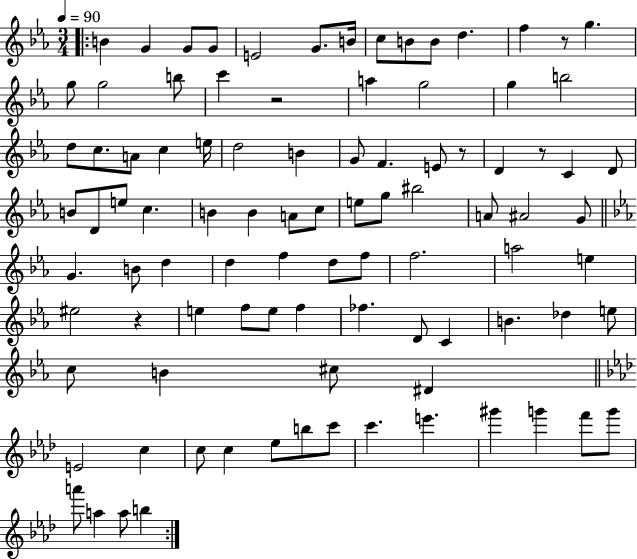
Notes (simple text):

B4/q G4/q G4/e G4/e E4/h G4/e. B4/s C5/e B4/e B4/e D5/q. F5/q R/e G5/q. G5/e G5/h B5/e C6/q R/h A5/q G5/h G5/q B5/h D5/e C5/e. A4/e C5/q E5/s D5/h B4/q G4/e F4/q. E4/e R/e D4/q R/e C4/q D4/e B4/e D4/e E5/e C5/q. B4/q B4/q A4/e C5/e E5/e G5/e B#5/h A4/e A#4/h G4/e G4/q. B4/e D5/q D5/q F5/q D5/e F5/e F5/h. A5/h E5/q E#5/h R/q E5/q F5/e E5/e F5/q Fb5/q. D4/e C4/q B4/q. Db5/q E5/e C5/e B4/q C#5/e D#4/q E4/h C5/q C5/e C5/q Eb5/e B5/e C6/e C6/q. E6/q. G#6/q G6/q F6/e G6/e A6/e A5/q A5/e B5/q